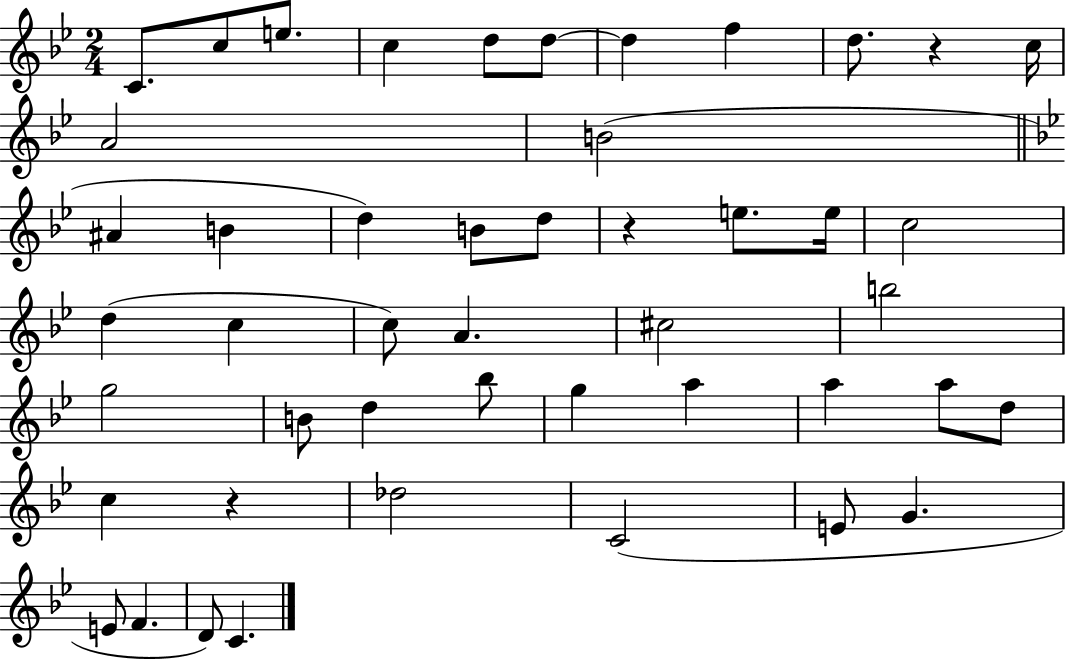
X:1
T:
M:2/4
L:1/8
K:Bb
C3/2 c =e3/2 | c2 d d- | d2 f2 | d3/2 z2 c/2 |
A4 | (=B4 ||
K:Bb
^A2 =B2 | d2) =B d | z2 =e3/2 =e/2 | c4 |
(d2 c2 | c) A3 | ^c4 | =b4 |
g4 | =B d2 _b | g2 a2 | a2 a d |
c2 z2 | _d4 | (C4 | =E G3 |
=E F3 | D) C3 |]